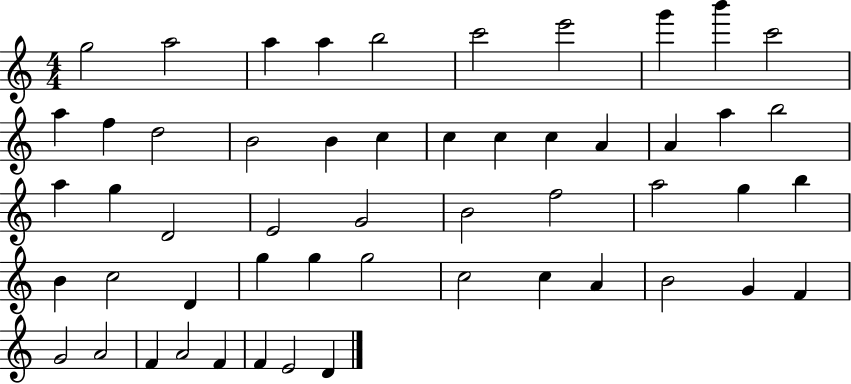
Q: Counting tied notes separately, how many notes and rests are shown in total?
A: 53